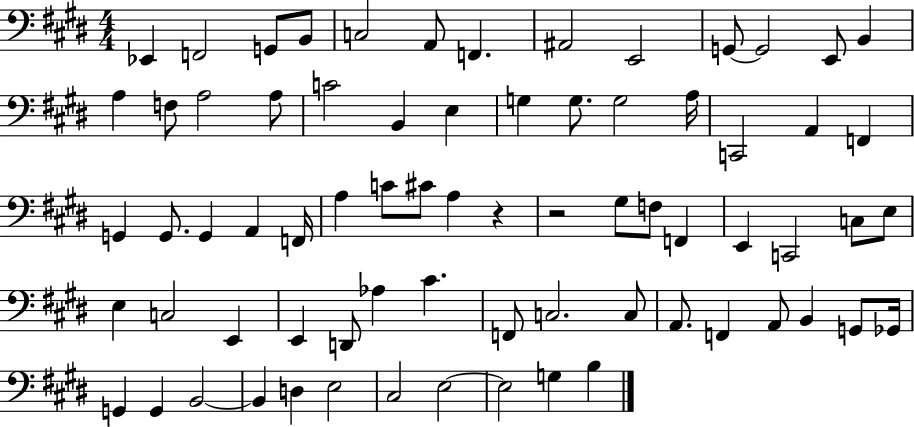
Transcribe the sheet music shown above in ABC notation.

X:1
T:
M:4/4
L:1/8
K:E clef=bass
_E,,2 =F,,4 =G,, B,, | =C,4 A,, =F,,3 | ^A,,4 E,,4 | =G,,- =G,,4 E,, B,,2 |
A,2 =F, A,4 A, | =C4 B,,2 E,2 | =G,2 =G,3/2 =G,4 A,/2 | =C,,4 A,,2 =F,,2 |
=G,,2 =G,,3/2 =G,,2 A,,2 =F,,/2 | A,2 =C ^C A,2 z2 | z4 G, =F, =F,,2 | E,,2 =C,,4 =C, E, |
E,2 =C,4 E,,2 | E,,2 =D,, _A,2 C3 | =F,, =C,6 =C, | A,,3/2 =F,,2 A,, B,,2 =G,, _G,,/2 |
=G,,2 =G,,2 B,,4- | B,,2 =D,2 E,4 | C,4 E,4- | E,4 =G,2 B,2 |]